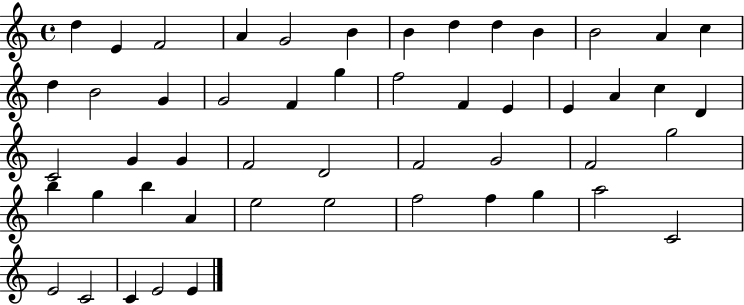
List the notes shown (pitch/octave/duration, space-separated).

D5/q E4/q F4/h A4/q G4/h B4/q B4/q D5/q D5/q B4/q B4/h A4/q C5/q D5/q B4/h G4/q G4/h F4/q G5/q F5/h F4/q E4/q E4/q A4/q C5/q D4/q C4/h G4/q G4/q F4/h D4/h F4/h G4/h F4/h G5/h B5/q G5/q B5/q A4/q E5/h E5/h F5/h F5/q G5/q A5/h C4/h E4/h C4/h C4/q E4/h E4/q